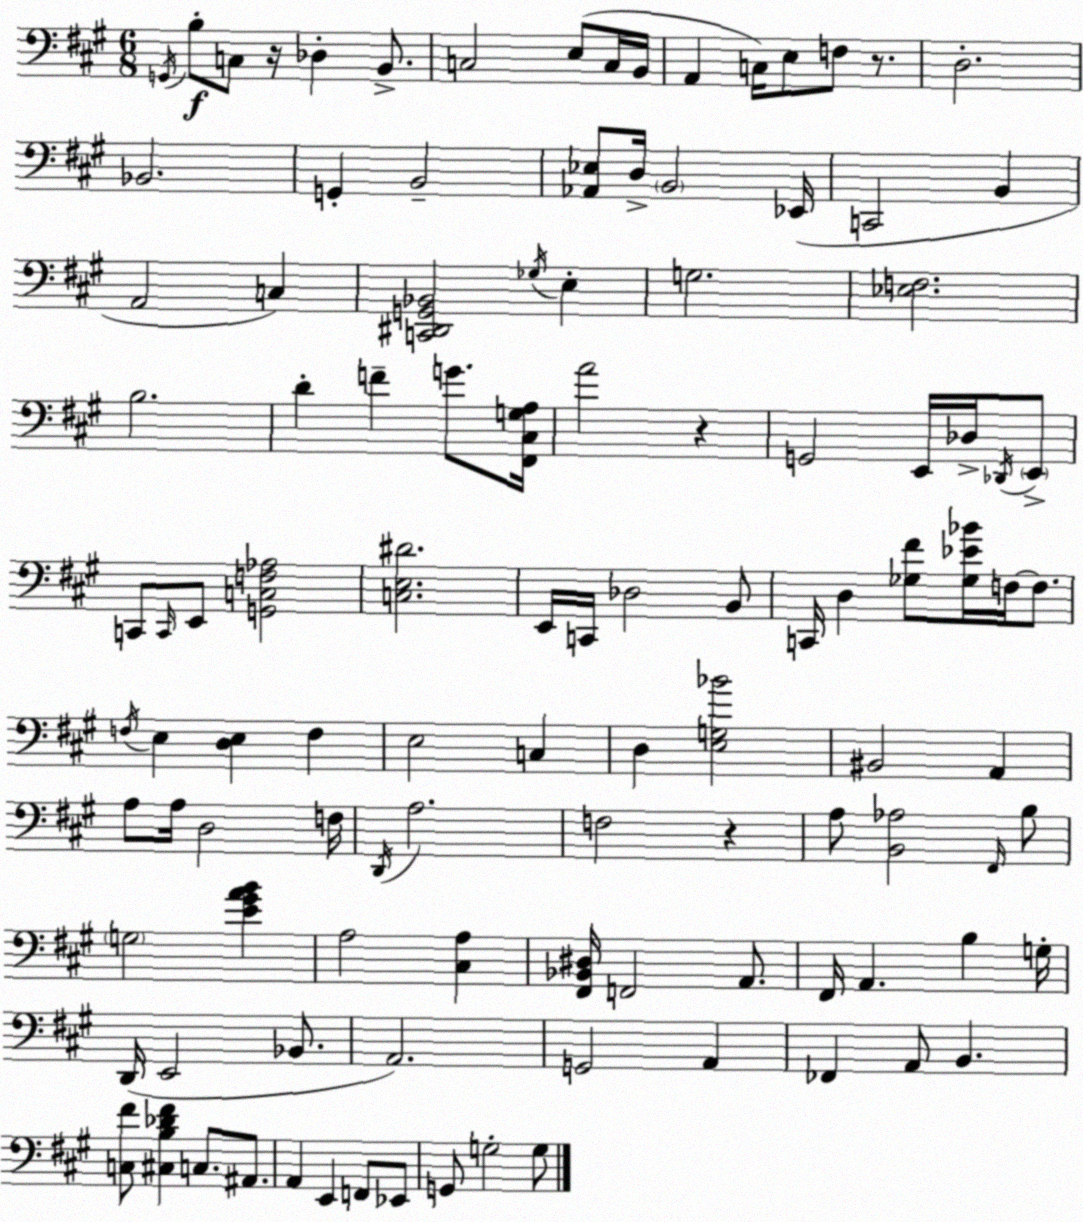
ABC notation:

X:1
T:
M:6/8
L:1/8
K:A clef=bass
{/=G,,/2} !f!.B, =C, z/2 ._D,2 !accent!B,,3/2 | =C,4 (E, =C,/2 B,,/2 | A,,2 =C,/2) E, =F, z3/2 | .D,6 |
_B,,6 | .=G,,2 !tenuto!B,,4 | [_A,,_E,] !accent!D,/2 B,,4 (_E,,/2 | =C,,4 B,,2 |
A,,4 =C,2) | [=C,,^D,,=G,,_B,,]4 {/_G,/2} .E,2 | =G,6 | [_E,=F,]6 |
B,6 | .D2 !tenuto!=F2 =G3/2 [^F,,C,=G,A,]/2 | A4 z2 | =G,,4 E,,/2 !accent!_D,/2 {/_D,,/2} !accent!E,, |
=C,, {=C,,/2} E,, [=G,,=C,=F,_A,]4 | [=C,E,^D]6 | E,,/2 =C,,/2 _D,4 B,, | =C,,/2 D,2 [_G,F] [_G,_E_B]/2 =F,/2- =F,3/2 |
{/=F,/2} E,2 [D,E,]2 =F,2 | E,4 =C,2 | D,2 [E,=G,_B]4 | ^B,,4 A,,2 |
A, A,/2 D,4 =F,/2 | {/D,,/2} A,6 | =F,4 z2 | A, [B,,_A,]4 {F,,/2} B, |
=G,4 [E^GAB]2 | A,4 [C,A,]2 | [F,,_B,,^D,]/2 =F,,4 A,,3/2 | F,,/2 A,,3 B,2 .=G,/2 |
(D,,/2 E,,4 _B,,3/2 | A,,6) | =G,,4 A,,2 | _F,,2 A,, B,,3 |
[=C,F] [^C,B,_DF]2 =C,3/2 ^A,,3/2 | A,,2 E,,2 =F,, _E,, | =G,, .=G,4 =G, |]